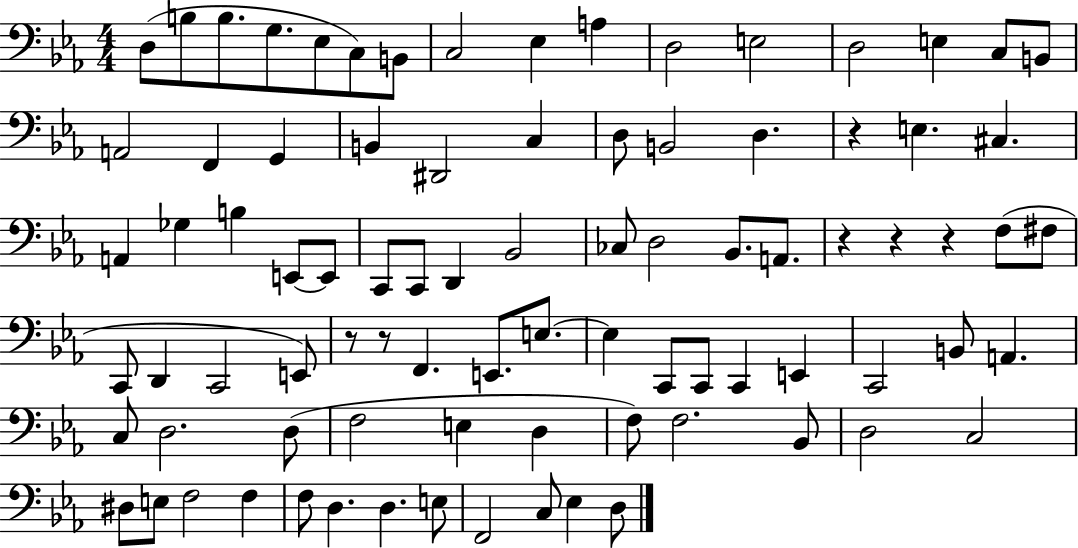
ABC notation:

X:1
T:
M:4/4
L:1/8
K:Eb clef=bass
(D, =B, =B,3/2 G,3/2 E, C,) =B,, | C,4 E,2 =A,2 | D,4 =E,4 | D,4 =E,2 C, =B,, |
=A,,4 F,,2 G,,2 | =B,,2 ^D,,4 C,2 | D, =B,,4 D,3 | z2 =E,3 ^C,3 |
=A,,2 _G,2 =B,2 =E,,- =E,, | C,, C,, D,,2 B,,4 | _C, D,4 B,,3/2 =A,,3/2 | z2 z2 z2 (F, ^F, |
C,, D,,2 C,,4 =E,,) | z z F,,3 =E,,3/2 =E,3/2- | =E,2 C,, C,, C,,2 =E,,2 | C,,4 =B,, =A,,3 |
C, D,6 (D, | F,4 =E,2 D,2 | F,) F,6 B,, | D,4 C,4 |
^D, =E, F,4 F,2 | F, D,3 D,3 =E, | F,,4 C, E,2 D, |]